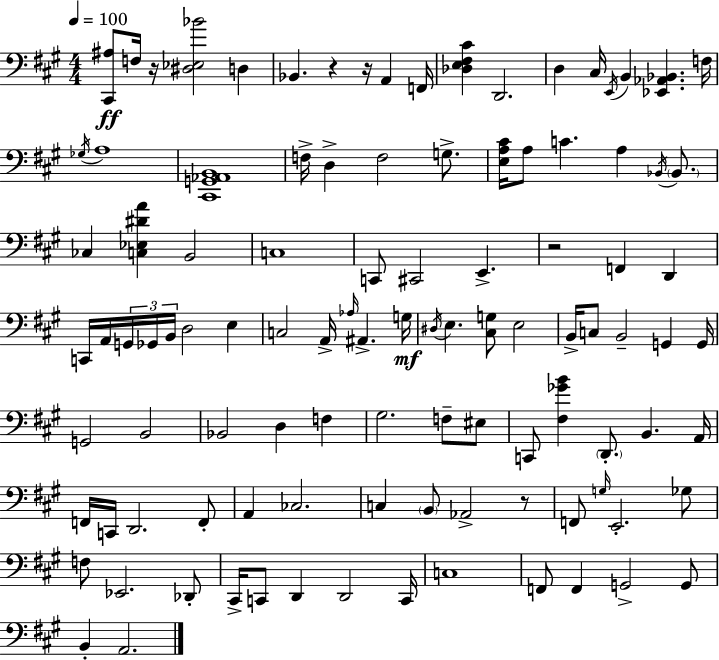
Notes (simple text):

[C#2,A#3]/e F3/s R/s [D#3,Eb3,Bb4]/h D3/q Bb2/q. R/q R/s A2/q F2/s [Db3,E3,F#3,C#4]/q D2/h. D3/q C#3/s {E2/s} B2/q [Eb2,Ab2,Bb2]/q. F3/s {Gb3/s} A3/w [C#2,G2,Ab2,B2]/w F3/s D3/q F3/h G3/e. [E3,A3,C#4]/s A3/e C4/q. A3/q {Bb2/s} Bb2/e. Cb3/q [C3,Eb3,D#4,A4]/q B2/h C3/w C2/e C#2/h E2/q. R/h F2/q D2/q C2/s A2/s 3(G2/s Gb2/s B2/s) D3/h E3/q C3/h A2/s {Ab3/s} A#2/q. G3/s {D#3/s} E3/q. [C#3,G3]/e E3/h B2/s C3/e B2/h G2/q G2/s G2/h B2/h Bb2/h D3/q F3/q G#3/h. F3/e E#3/e C2/e [F#3,Gb4,B4]/q D2/e. B2/q. A2/s F2/s C2/s D2/h. F2/e A2/q Cb3/h. C3/q B2/e Ab2/h R/e F2/e {G3/s} E2/h. Gb3/e F3/e Eb2/h. Db2/e C#2/s C2/e D2/q D2/h C2/s C3/w F2/e F2/q G2/h G2/e B2/q A2/h.